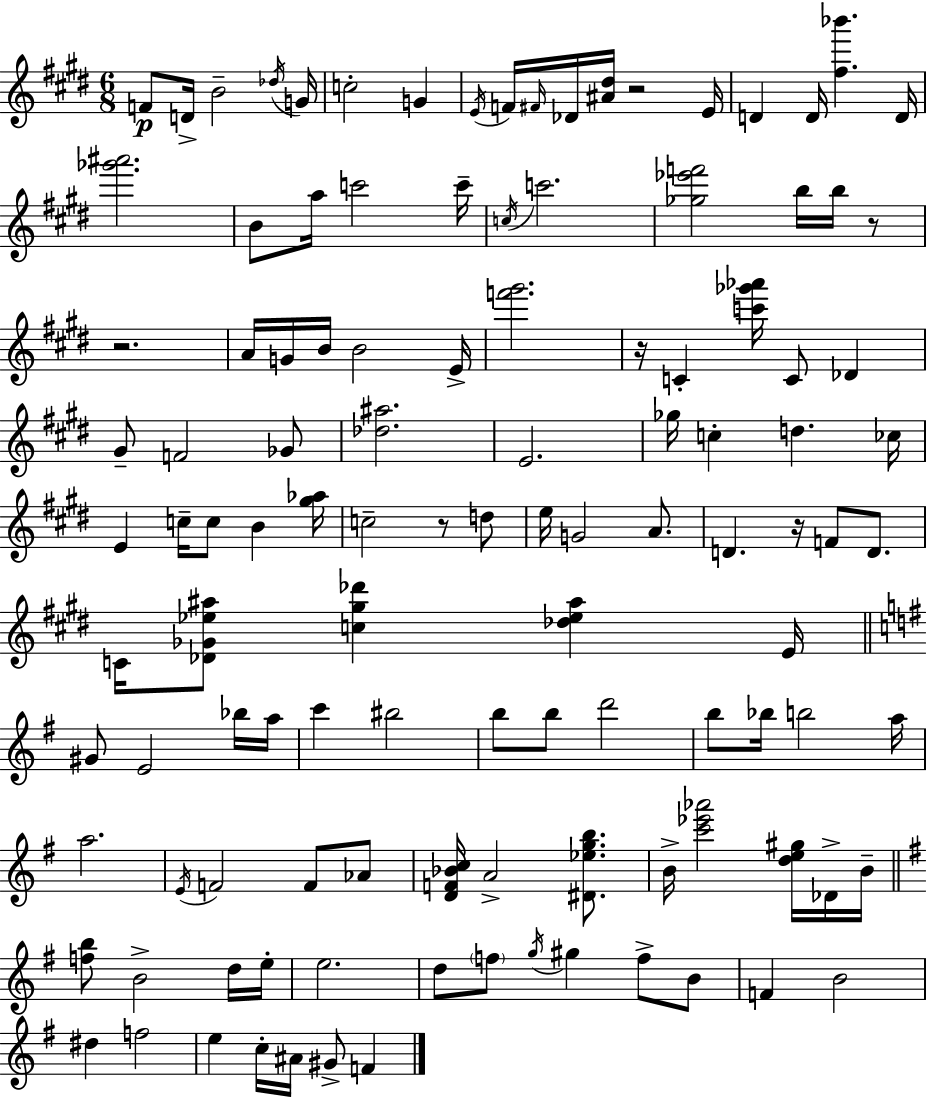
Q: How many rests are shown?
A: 6